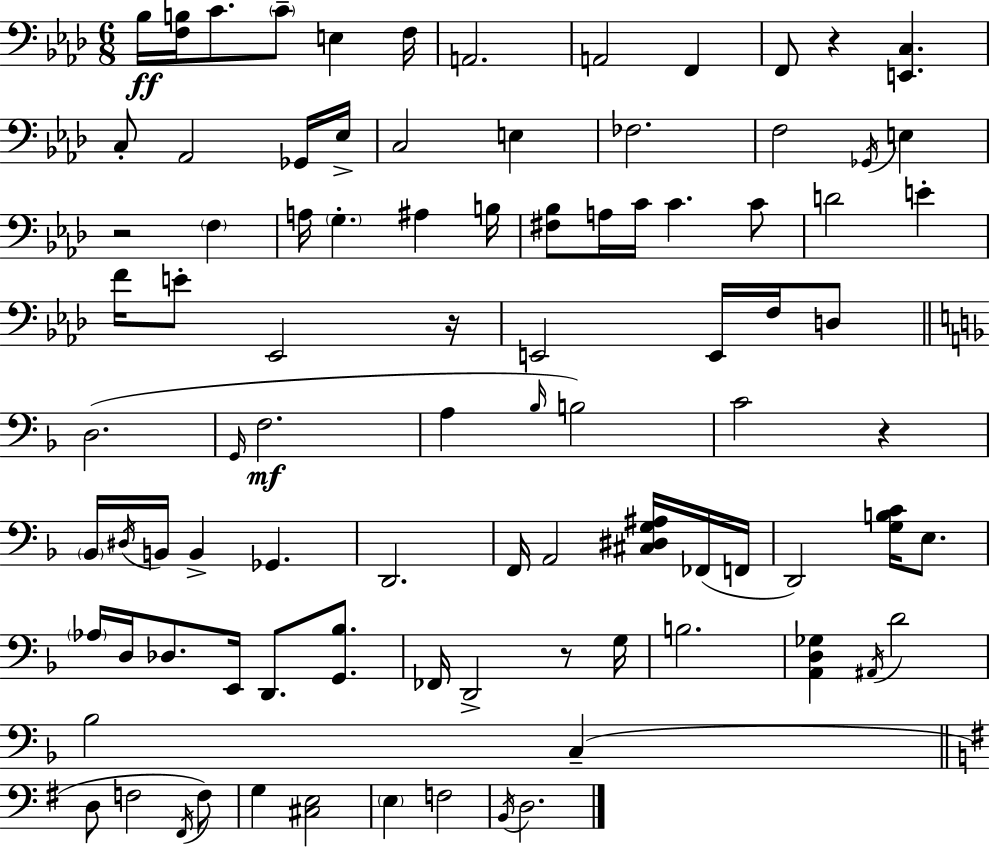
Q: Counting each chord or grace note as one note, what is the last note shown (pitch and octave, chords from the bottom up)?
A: D3